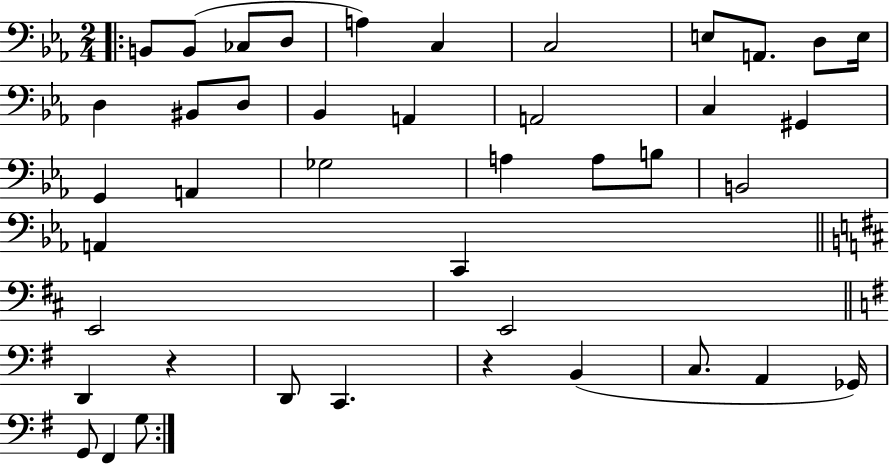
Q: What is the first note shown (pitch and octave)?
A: B2